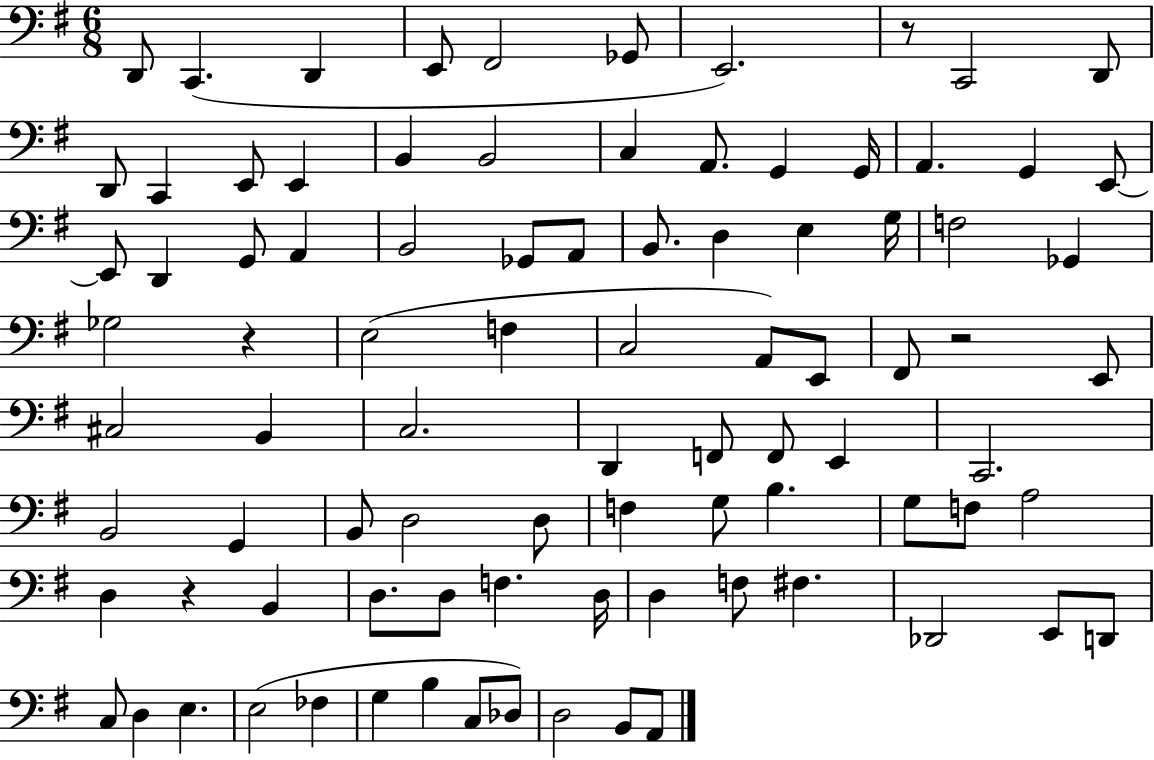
{
  \clef bass
  \numericTimeSignature
  \time 6/8
  \key g \major
  d,8 c,4.( d,4 | e,8 fis,2 ges,8 | e,2.) | r8 c,2 d,8 | \break d,8 c,4 e,8 e,4 | b,4 b,2 | c4 a,8. g,4 g,16 | a,4. g,4 e,8~ | \break e,8 d,4 g,8 a,4 | b,2 ges,8 a,8 | b,8. d4 e4 g16 | f2 ges,4 | \break ges2 r4 | e2( f4 | c2 a,8) e,8 | fis,8 r2 e,8 | \break cis2 b,4 | c2. | d,4 f,8 f,8 e,4 | c,2. | \break b,2 g,4 | b,8 d2 d8 | f4 g8 b4. | g8 f8 a2 | \break d4 r4 b,4 | d8. d8 f4. d16 | d4 f8 fis4. | des,2 e,8 d,8 | \break c8 d4 e4. | e2( fes4 | g4 b4 c8 des8) | d2 b,8 a,8 | \break \bar "|."
}